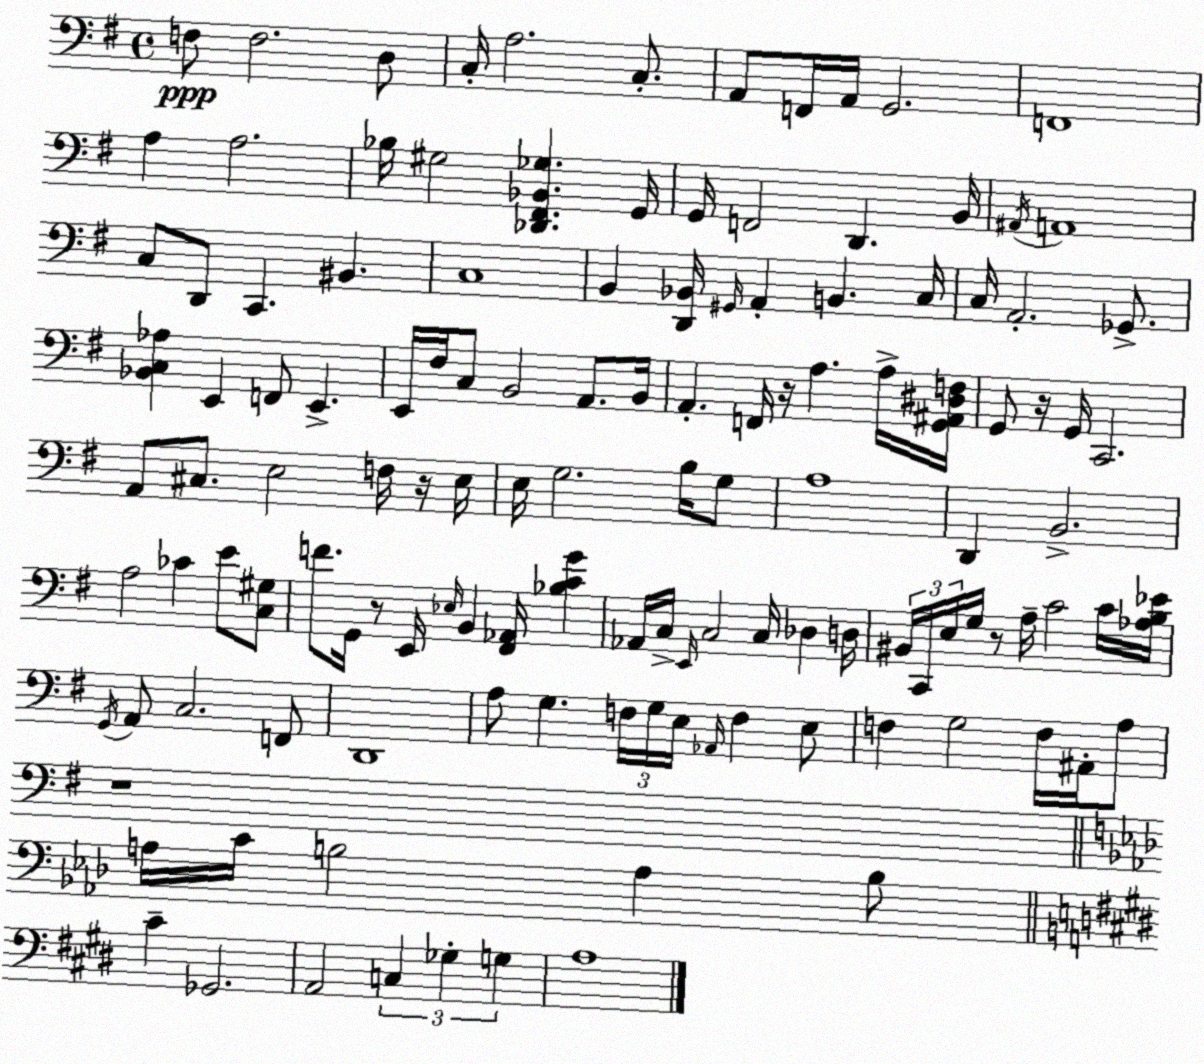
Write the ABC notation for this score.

X:1
T:
M:C
L:1/8
K:Em clef=bass
!ppp!=F, =F,6 D, | .C,/2 A,6 .C,3/2 | A,, =F,,/2 A,,/2 G,,6 | =F,,8 |
A,2 A,6 | _B,/2 ^G,4 [_D,,F,,_B,,_G,]3 =G,,/2 | G,,/2 =F,,4 D,,3 B,,/2 | {/^A,,/2} =A,,8 |
C, D,, C,,3 ^B,,3 | C,8 | B,,2 [D,,_B,,]/2 {^G,,/2} .A,,2 =B,,3 C,/2 | C,/2 .A,,6 !accent!_G,,3/2 |
[_B,,C,_A,]2 E,,2 =F,, !accent!E,,3 | E,,/2 F,/2 C, B,,4 A,,3/2 B,,/2 | .A,,3 =F,,/2 z/2 A,3 !accent!A,/2 [G,,^A,,^D,=F,]/2 | G,, z/2 G,,/2 C,,6 |
A,, ^C,3/2 E,4 =F,/2 z/2 E,/2 | E,/2 G,6 B,/2 G, | A,8 | D,,2 !accent!B,,6 |
A,4 _C2 E [=C,^G,] | =F3/2 G,,/2 z E,,/2 {_E,/2} B,,2 [^F,,_A,,]/2 [_B,CG]2 | _A,,/2 !accent!C,/2 {E,,/2} C,4 C,/2 _D,2 =D,/2 | (3^B,,/2 C,,/2 E,/2 G,/2 z !tenuto!A,/2 C4 C/2 [_A,=B,_E]/2 |
{/G,,/2} A,, C,6 =F,, | D,,8 | A, G,3 (3=F,/2 G,/2 E,/2 {_A,,/2} =F,2 E, | =F,2 G,4 =F,/2 .^A,,/2 =A, |
z8 ||
K:Ab clef=bass
=A,/2 C/2 =B,4 =A,2 =B, ||
K:E clef=bass
!tenuto!C2 _G,,6 | A,,4 (3=C,2 ._G,2 =G,2 | A,8 |]